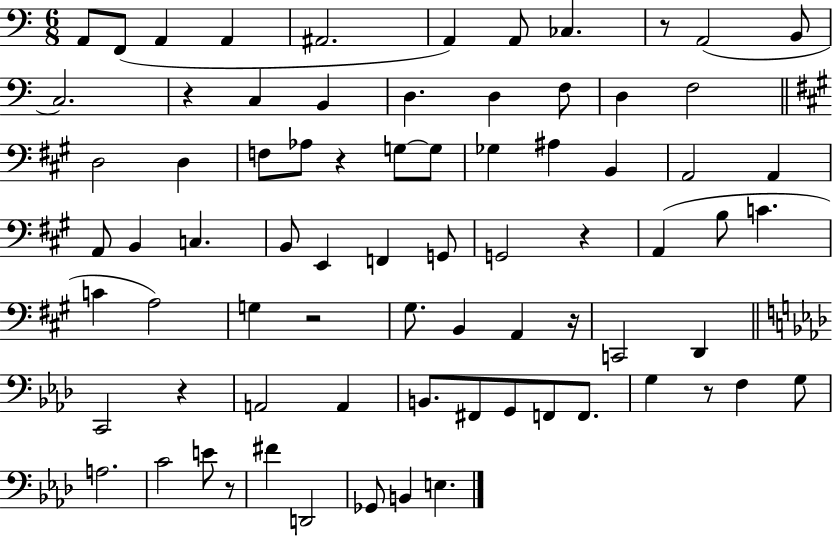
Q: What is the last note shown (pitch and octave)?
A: E3